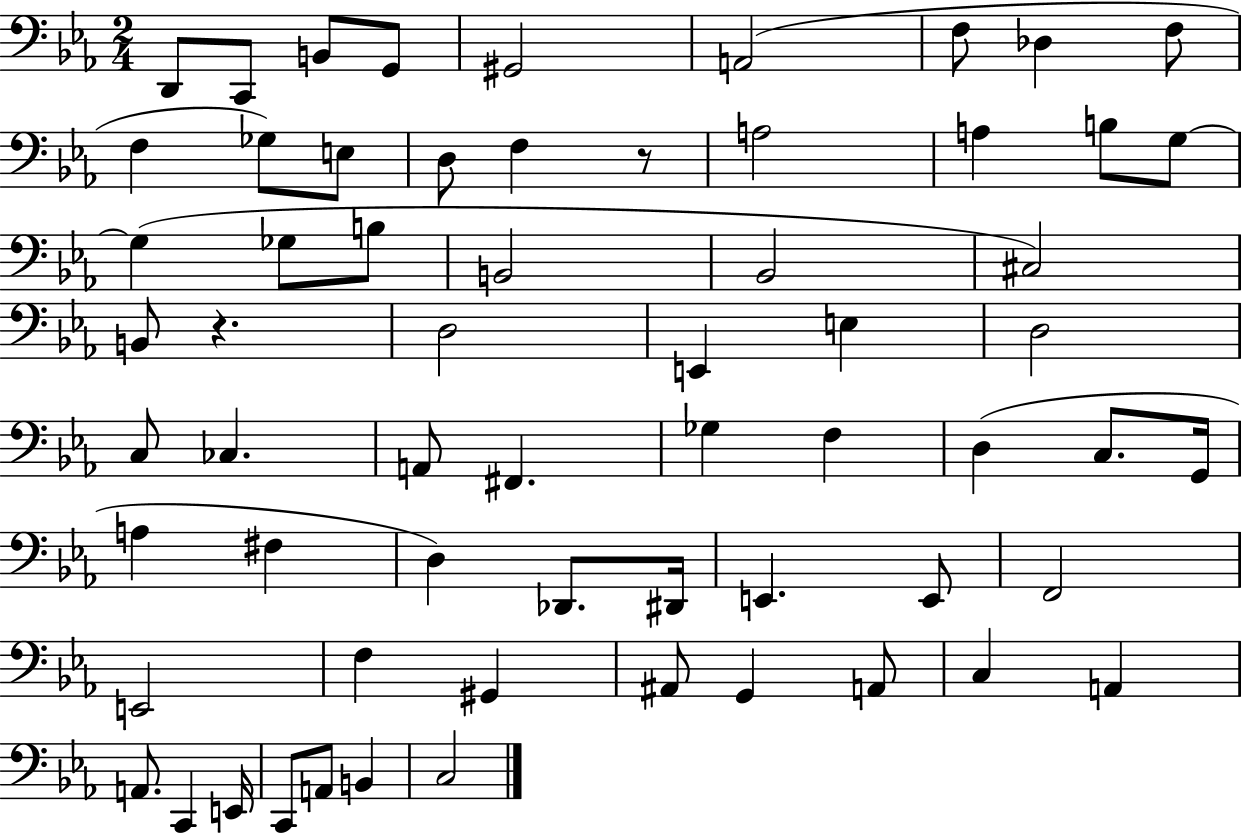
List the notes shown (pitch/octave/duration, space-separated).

D2/e C2/e B2/e G2/e G#2/h A2/h F3/e Db3/q F3/e F3/q Gb3/e E3/e D3/e F3/q R/e A3/h A3/q B3/e G3/e G3/q Gb3/e B3/e B2/h Bb2/h C#3/h B2/e R/q. D3/h E2/q E3/q D3/h C3/e Cb3/q. A2/e F#2/q. Gb3/q F3/q D3/q C3/e. G2/s A3/q F#3/q D3/q Db2/e. D#2/s E2/q. E2/e F2/h E2/h F3/q G#2/q A#2/e G2/q A2/e C3/q A2/q A2/e. C2/q E2/s C2/e A2/e B2/q C3/h